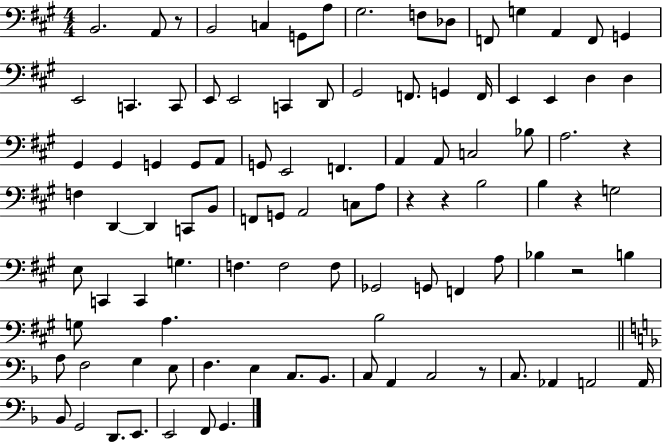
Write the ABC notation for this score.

X:1
T:
M:4/4
L:1/8
K:A clef=bass
B,,6 A,, z | B,,4 =C,2 =G,, A, | G,6 =F, _D, | =F,, =G,2 A,,2 =F,, =G,,2 |
E,,4 =C,,3 =C,, | E,, E,,4 =C,,2 D,, | G,,4 =F,,3/2 =G,,2 =F,,/2 | E,,2 E,,2 D,2 D,2 |
G,,2 G,,2 =G,,2 =G,, A,, | =G,, E,,4 =F,,3 | A,,2 A,, =C,4 _B, | A,6 z2 |
=F,2 D,,2- D,,2 =C,, B,, | =F,, =G,, A,,4 =C, A, | z2 z2 B,4 | B,2 z2 =G,4 |
E, =C,,2 =C,,2 =G,3 | =F,3 =F,4 =F, | _G,,4 =G,, =F,,2 A, | _B,2 z4 =B,2 |
=G, A,3 B,4 ||
K:F clef=bass
A, F,4 G,2 E, | F,3 E,2 C,3/2 B,,3/2 | C, A,,2 C,4 z | C,3/2 _A,,2 =A,,4 =A,,/2 |
B,, G,,4 D,,3/2 E,,3/2 | E,,4 F,, G,,3 |]